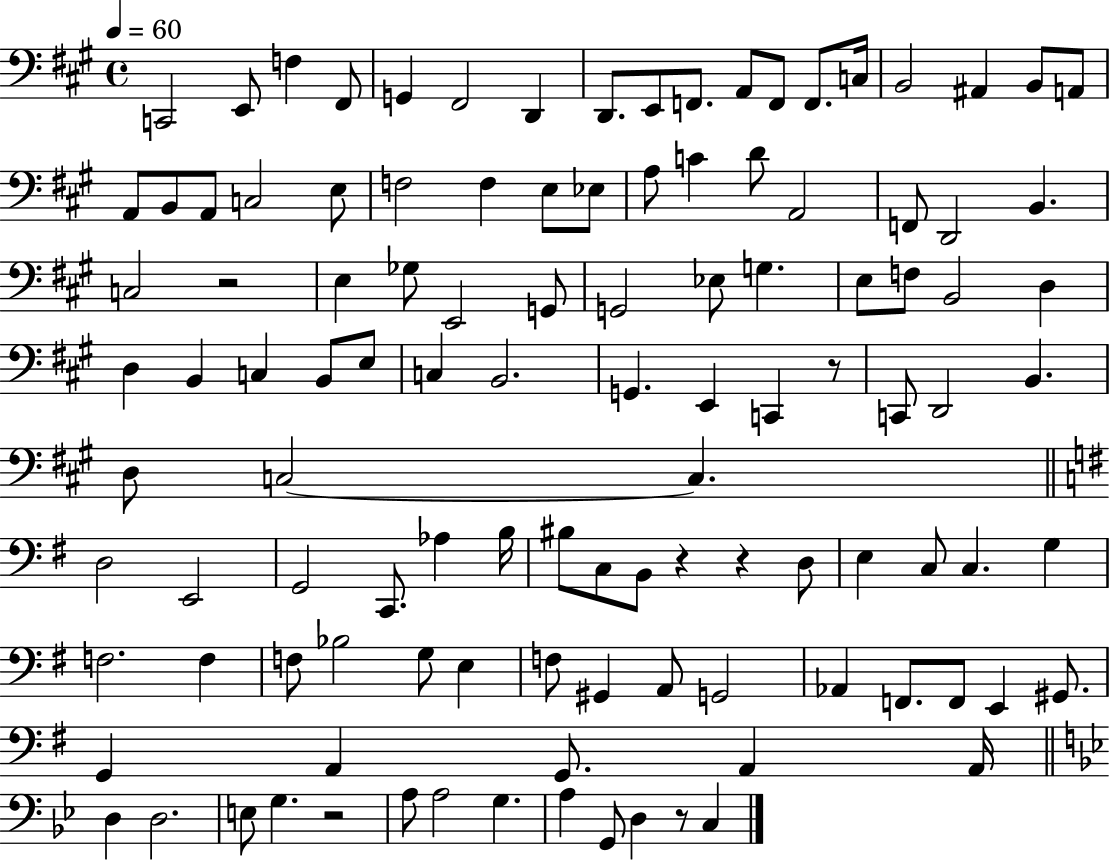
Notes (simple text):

C2/h E2/e F3/q F#2/e G2/q F#2/h D2/q D2/e. E2/e F2/e. A2/e F2/e F2/e. C3/s B2/h A#2/q B2/e A2/e A2/e B2/e A2/e C3/h E3/e F3/h F3/q E3/e Eb3/e A3/e C4/q D4/e A2/h F2/e D2/h B2/q. C3/h R/h E3/q Gb3/e E2/h G2/e G2/h Eb3/e G3/q. E3/e F3/e B2/h D3/q D3/q B2/q C3/q B2/e E3/e C3/q B2/h. G2/q. E2/q C2/q R/e C2/e D2/h B2/q. D3/e C3/h C3/q. D3/h E2/h G2/h C2/e. Ab3/q B3/s B#3/e C3/e B2/e R/q R/q D3/e E3/q C3/e C3/q. G3/q F3/h. F3/q F3/e Bb3/h G3/e E3/q F3/e G#2/q A2/e G2/h Ab2/q F2/e. F2/e E2/q G#2/e. G2/q A2/q G2/e. A2/q A2/s D3/q D3/h. E3/e G3/q. R/h A3/e A3/h G3/q. A3/q G2/e D3/q R/e C3/q